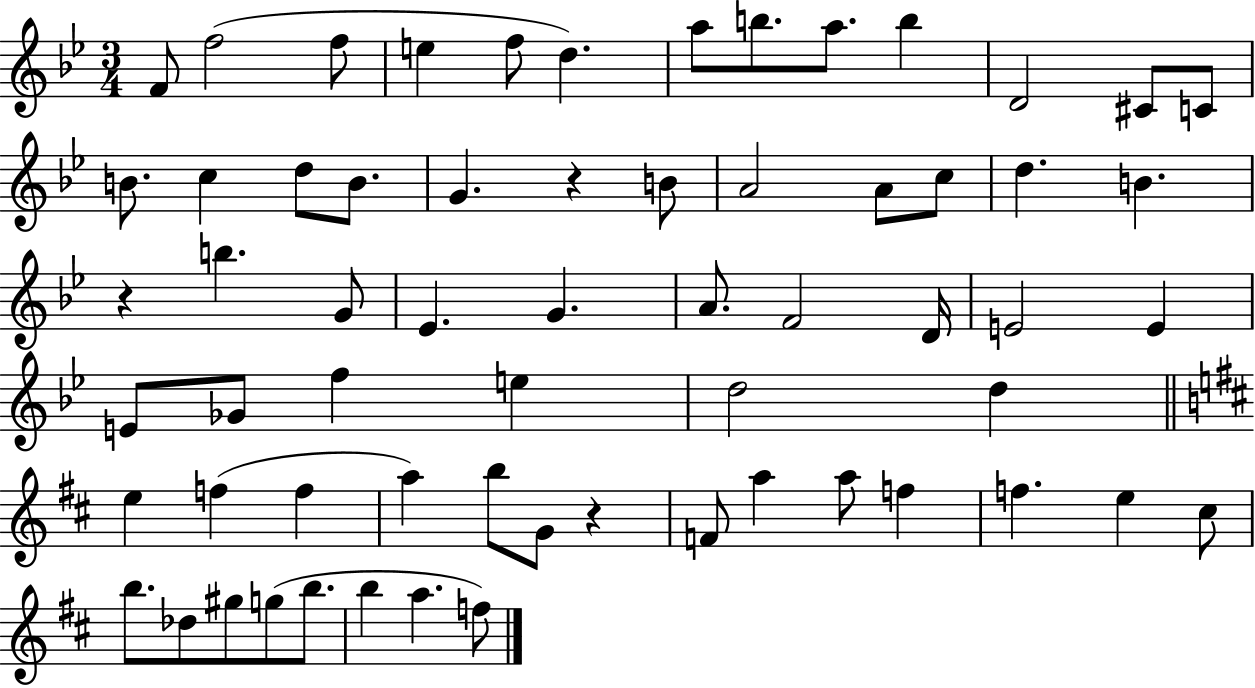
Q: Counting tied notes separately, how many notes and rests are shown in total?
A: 63